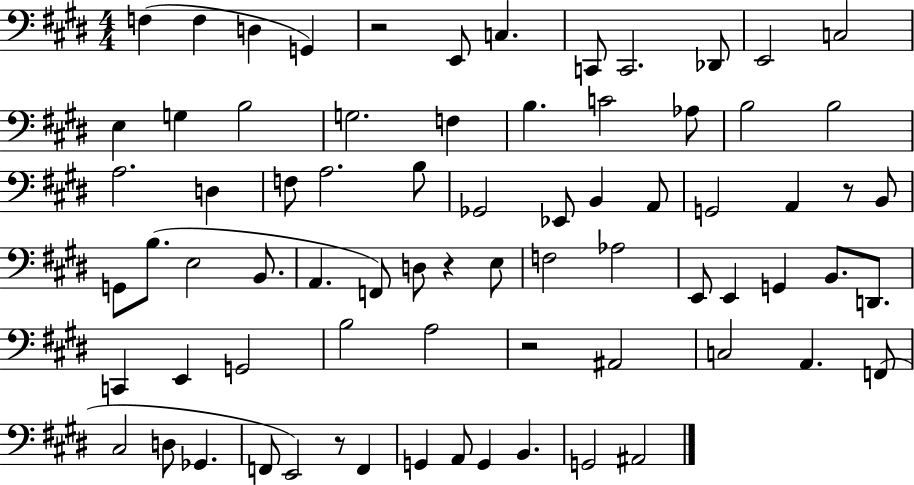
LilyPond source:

{
  \clef bass
  \numericTimeSignature
  \time 4/4
  \key e \major
  f4( f4 d4 g,4) | r2 e,8 c4. | c,8 c,2. des,8 | e,2 c2 | \break e4 g4 b2 | g2. f4 | b4. c'2 aes8 | b2 b2 | \break a2. d4 | f8 a2. b8 | ges,2 ees,8 b,4 a,8 | g,2 a,4 r8 b,8 | \break g,8 b8.( e2 b,8. | a,4. f,8) d8 r4 e8 | f2 aes2 | e,8 e,4 g,4 b,8. d,8. | \break c,4 e,4 g,2 | b2 a2 | r2 ais,2 | c2 a,4. f,8( | \break cis2 d8 ges,4. | f,8 e,2) r8 f,4 | g,4 a,8 g,4 b,4. | g,2 ais,2 | \break \bar "|."
}